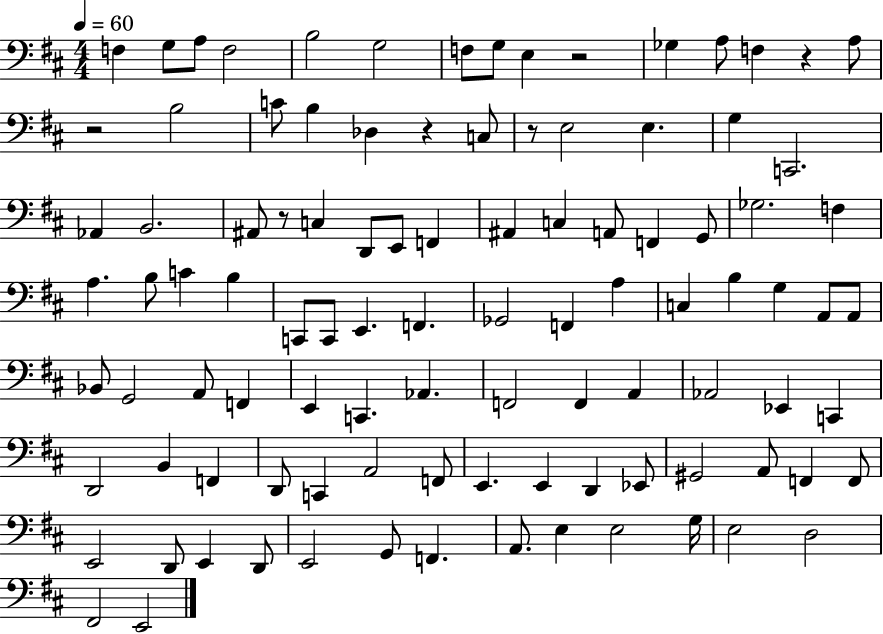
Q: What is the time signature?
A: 4/4